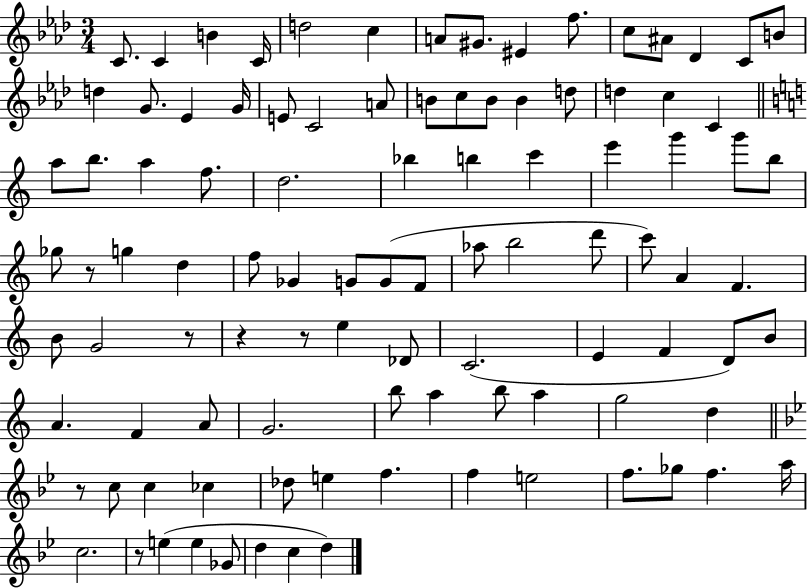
X:1
T:
M:3/4
L:1/8
K:Ab
C3/2 C2 =B2 C/2 | =d4 c2 | =A ^G3/2 ^E2 f3/2 | c ^A D2 C =B |
=d2 G3/2 E2 G/2 | =E C4 =A | =B c =B =B2 =d | =d2 c2 C2 ||
K:C
a b3/2 a2 f3/2 | d6 | _b2 =b2 c'2 | e'2 g'2 g' b |
_g z =g2 d2 | f _G2 =G (=G F | _a b4 d' | c') A2 F3 |
B G4 z | z2 z e2 _D | (C6 | E2 F2 D) B |
A3 F2 A | G6 | b a2 b a2 | g4 d2 ||
K:Bb
z c c2 _c2 | _d =e2 f3 | f2 =e4 | f3/2 _g f3 a/2 |
c6 | z (=e2 =e2 _G | d2 c2 d2) |]